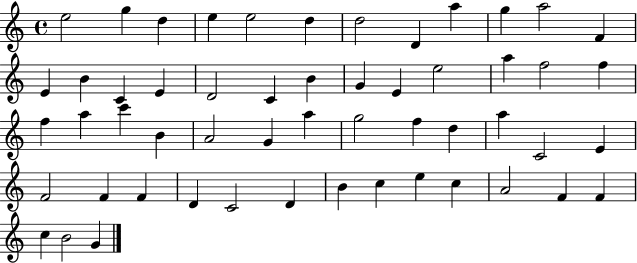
{
  \clef treble
  \time 4/4
  \defaultTimeSignature
  \key c \major
  e''2 g''4 d''4 | e''4 e''2 d''4 | d''2 d'4 a''4 | g''4 a''2 f'4 | \break e'4 b'4 c'4 e'4 | d'2 c'4 b'4 | g'4 e'4 e''2 | a''4 f''2 f''4 | \break f''4 a''4 c'''4 b'4 | a'2 g'4 a''4 | g''2 f''4 d''4 | a''4 c'2 e'4 | \break f'2 f'4 f'4 | d'4 c'2 d'4 | b'4 c''4 e''4 c''4 | a'2 f'4 f'4 | \break c''4 b'2 g'4 | \bar "|."
}